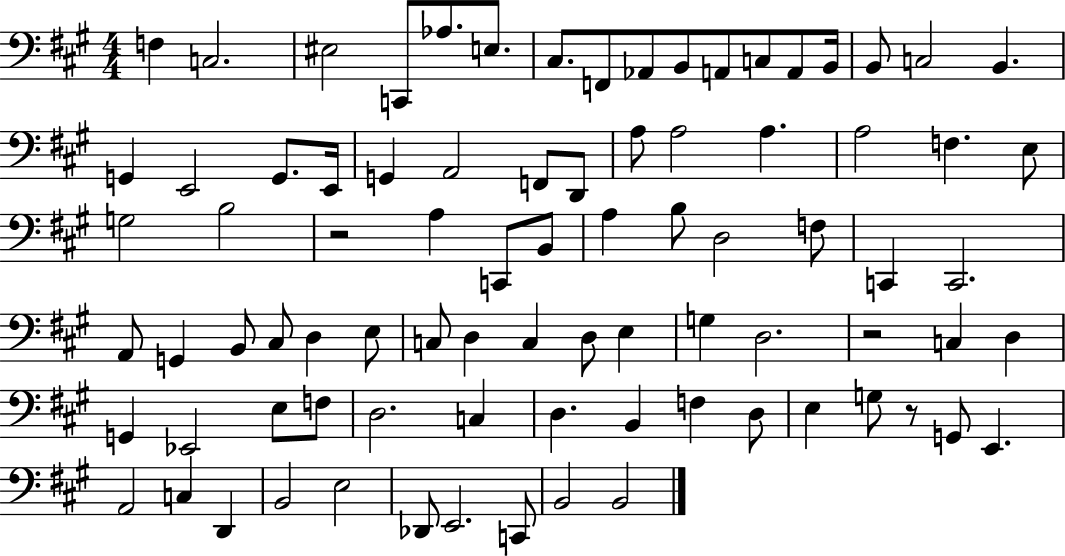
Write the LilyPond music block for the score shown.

{
  \clef bass
  \numericTimeSignature
  \time 4/4
  \key a \major
  f4 c2. | eis2 c,8 aes8. e8. | cis8. f,8 aes,8 b,8 a,8 c8 a,8 b,16 | b,8 c2 b,4. | \break g,4 e,2 g,8. e,16 | g,4 a,2 f,8 d,8 | a8 a2 a4. | a2 f4. e8 | \break g2 b2 | r2 a4 c,8 b,8 | a4 b8 d2 f8 | c,4 c,2. | \break a,8 g,4 b,8 cis8 d4 e8 | c8 d4 c4 d8 e4 | g4 d2. | r2 c4 d4 | \break g,4 ees,2 e8 f8 | d2. c4 | d4. b,4 f4 d8 | e4 g8 r8 g,8 e,4. | \break a,2 c4 d,4 | b,2 e2 | des,8 e,2. c,8 | b,2 b,2 | \break \bar "|."
}